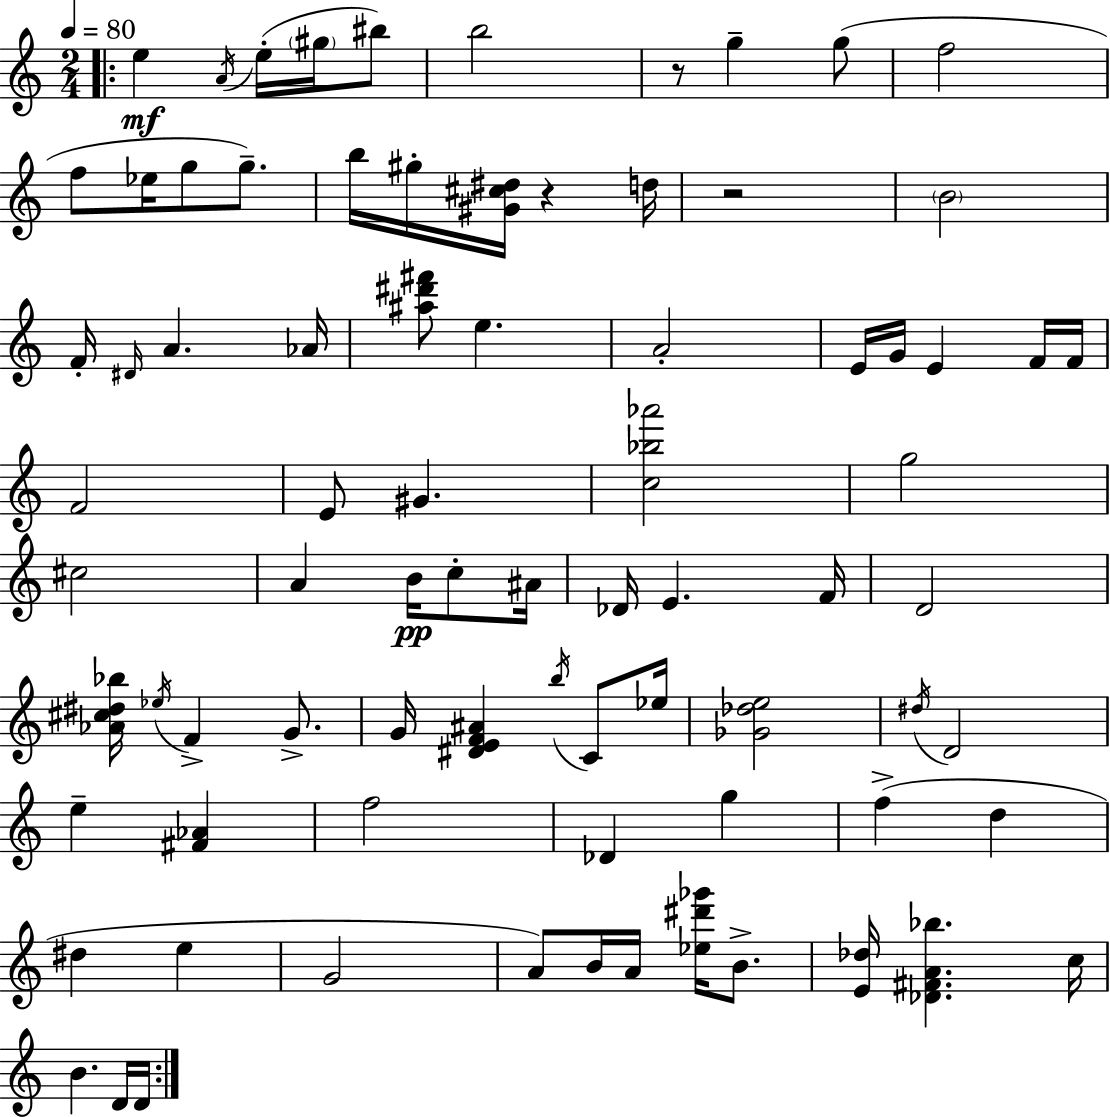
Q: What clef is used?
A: treble